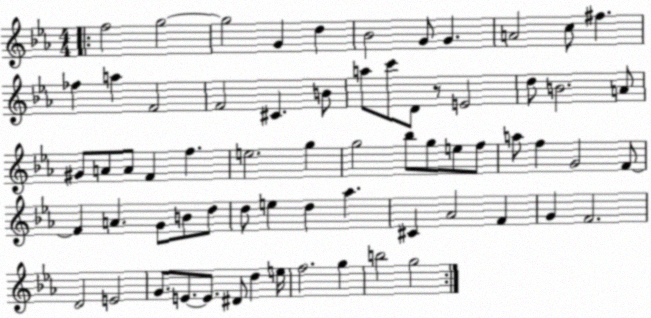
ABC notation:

X:1
T:
M:4/4
L:1/8
K:Eb
|: f4 g4- | g4 G2 d2 | B4 G G3 | =A4 c ^f3 |
_f2 =a2 =F4 | F4 ^C3 =B | =a c' D z =E4 | d =B6 =A |
^G =A =A F2 f3 | =e6 g2 | g4 b g =e f | =a f2 G4 F- |
F2 =A3 G =B d | d =e2 d2 a3 | ^C2 A4 F2 | G2 F6 |
D4 =E4 | G3/2 =E3/2- =E3/2 ^D =d2 =e/2 | f6 g2 | =b4 g4 :|